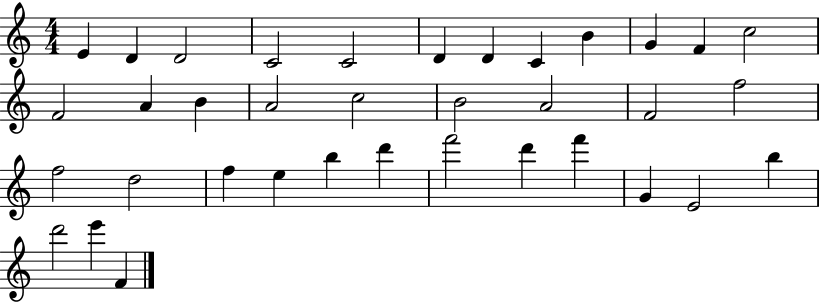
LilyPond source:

{
  \clef treble
  \numericTimeSignature
  \time 4/4
  \key c \major
  e'4 d'4 d'2 | c'2 c'2 | d'4 d'4 c'4 b'4 | g'4 f'4 c''2 | \break f'2 a'4 b'4 | a'2 c''2 | b'2 a'2 | f'2 f''2 | \break f''2 d''2 | f''4 e''4 b''4 d'''4 | f'''2 d'''4 f'''4 | g'4 e'2 b''4 | \break d'''2 e'''4 f'4 | \bar "|."
}